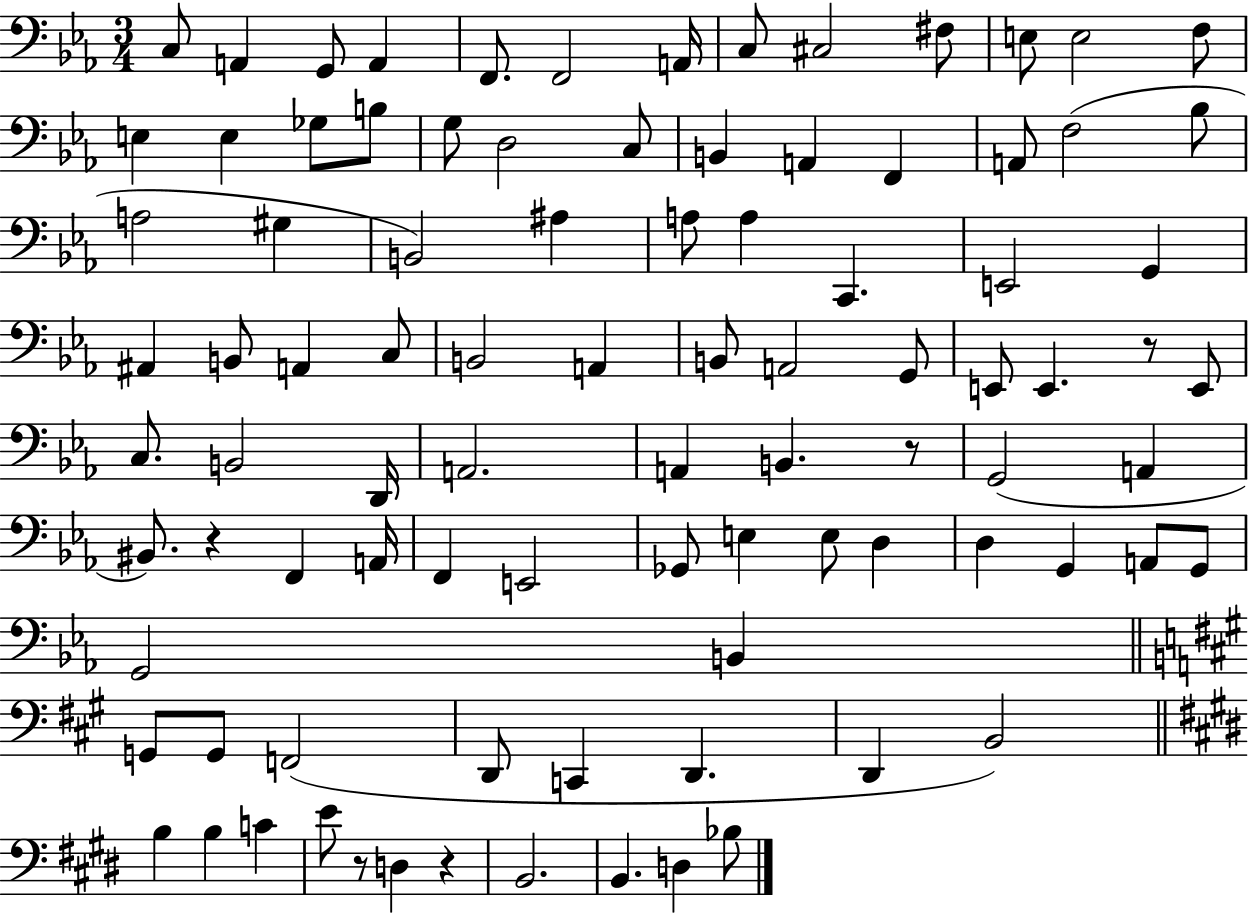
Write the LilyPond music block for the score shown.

{
  \clef bass
  \numericTimeSignature
  \time 3/4
  \key ees \major
  c8 a,4 g,8 a,4 | f,8. f,2 a,16 | c8 cis2 fis8 | e8 e2 f8 | \break e4 e4 ges8 b8 | g8 d2 c8 | b,4 a,4 f,4 | a,8 f2( bes8 | \break a2 gis4 | b,2) ais4 | a8 a4 c,4. | e,2 g,4 | \break ais,4 b,8 a,4 c8 | b,2 a,4 | b,8 a,2 g,8 | e,8 e,4. r8 e,8 | \break c8. b,2 d,16 | a,2. | a,4 b,4. r8 | g,2( a,4 | \break bis,8.) r4 f,4 a,16 | f,4 e,2 | ges,8 e4 e8 d4 | d4 g,4 a,8 g,8 | \break g,2 b,4 | \bar "||" \break \key a \major g,8 g,8 f,2( | d,8 c,4 d,4. | d,4 b,2) | \bar "||" \break \key e \major b4 b4 c'4 | e'8 r8 d4 r4 | b,2. | b,4. d4 bes8 | \break \bar "|."
}